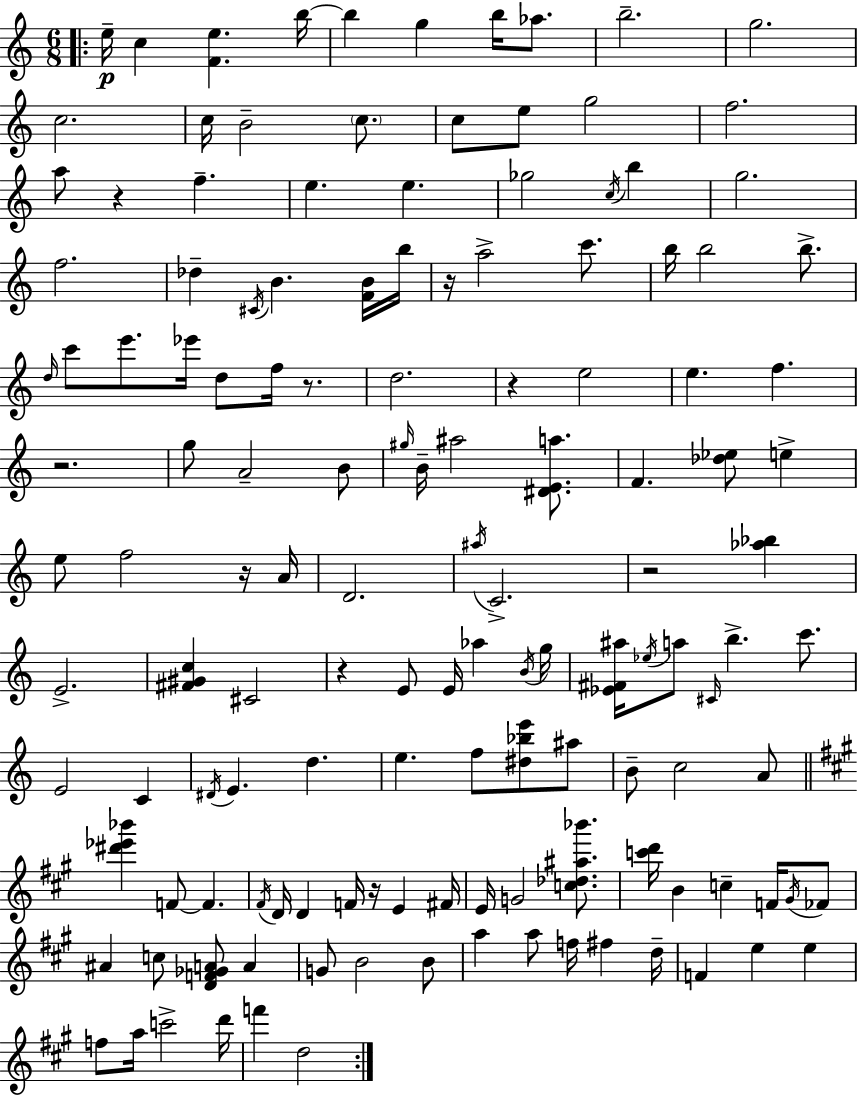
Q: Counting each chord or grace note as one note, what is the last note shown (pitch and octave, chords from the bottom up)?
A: D5